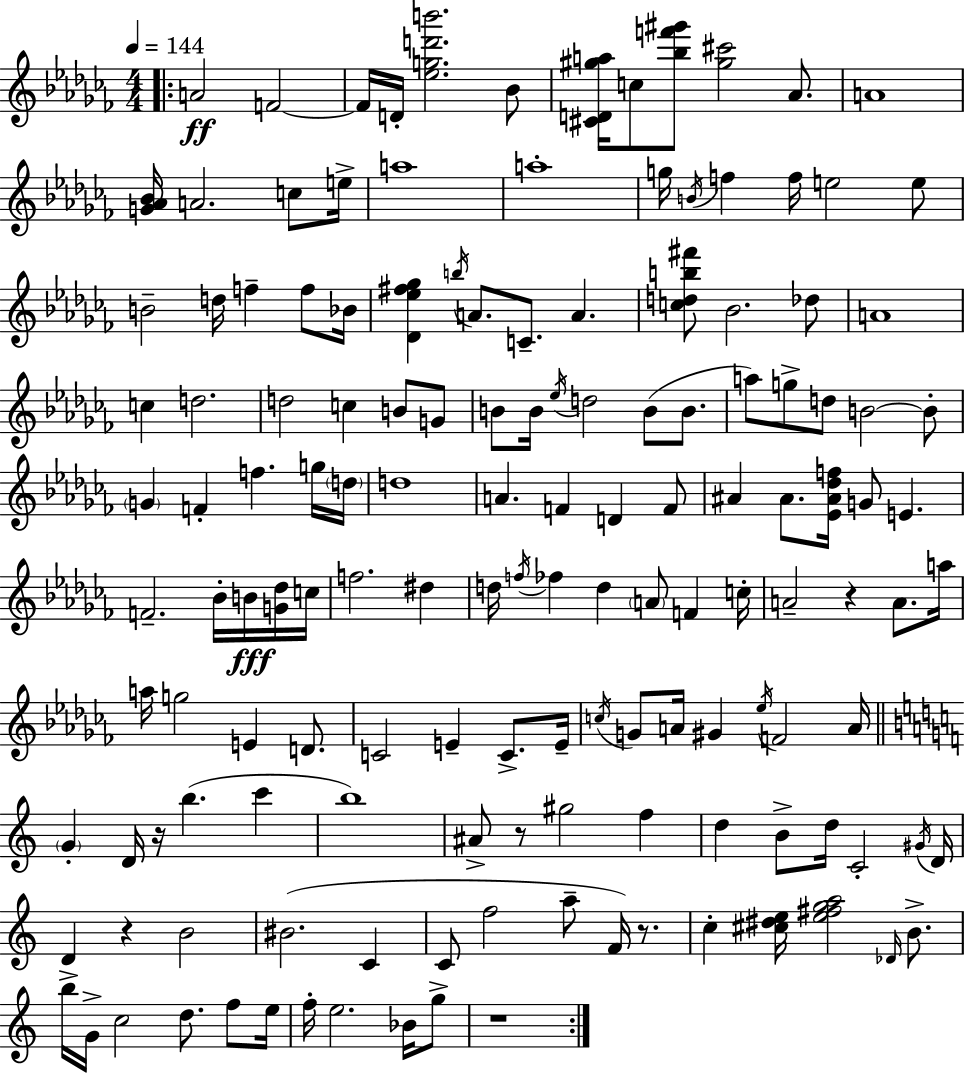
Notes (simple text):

A4/h F4/h F4/s D4/s [Eb5,G5,D6,B6]/h. Bb4/e [C#4,D4,G#5,A5]/s C5/e [Bb5,F6,G#6]/e [G#5,C#6]/h Ab4/e. A4/w [G4,Ab4,Bb4]/s A4/h. C5/e E5/s A5/w A5/w G5/s {B4/s} F5/q F5/s E5/h E5/e B4/h D5/s F5/q F5/e Bb4/s [Db4,Eb5,F#5,Gb5]/q {B5/s} A4/e. C4/e. A4/q. [C5,D5,B5,F#6]/e Bb4/h. Db5/e A4/w C5/q D5/h. D5/h C5/q B4/e G4/e B4/e B4/s {Eb5/s} D5/h B4/e B4/e. A5/e G5/e D5/e B4/h B4/e G4/q F4/q F5/q. G5/s D5/s D5/w A4/q. F4/q D4/q F4/e A#4/q A#4/e. [Eb4,A#4,Db5,F5]/s G4/e E4/q. F4/h. Bb4/s B4/s [G4,Db5]/s C5/s F5/h. D#5/q D5/s {F5/s} Fb5/q D5/q A4/e F4/q C5/s A4/h R/q A4/e. A5/s A5/s G5/h E4/q D4/e. C4/h E4/q C4/e. E4/s {C5/s} G4/e A4/s G#4/q {Eb5/s} F4/h A4/s G4/q D4/s R/s B5/q. C6/q B5/w A#4/e R/e G#5/h F5/q D5/q B4/e D5/s C4/h {G#4/s} D4/s D4/q R/q B4/h B#4/h. C4/q C4/e F5/h A5/e F4/s R/e. C5/q [C#5,D#5,E5]/s [E5,F#5,G5,A5]/h {Db4/s} B4/e. B5/s G4/s C5/h D5/e. F5/e E5/s F5/s E5/h. Bb4/s G5/e R/w